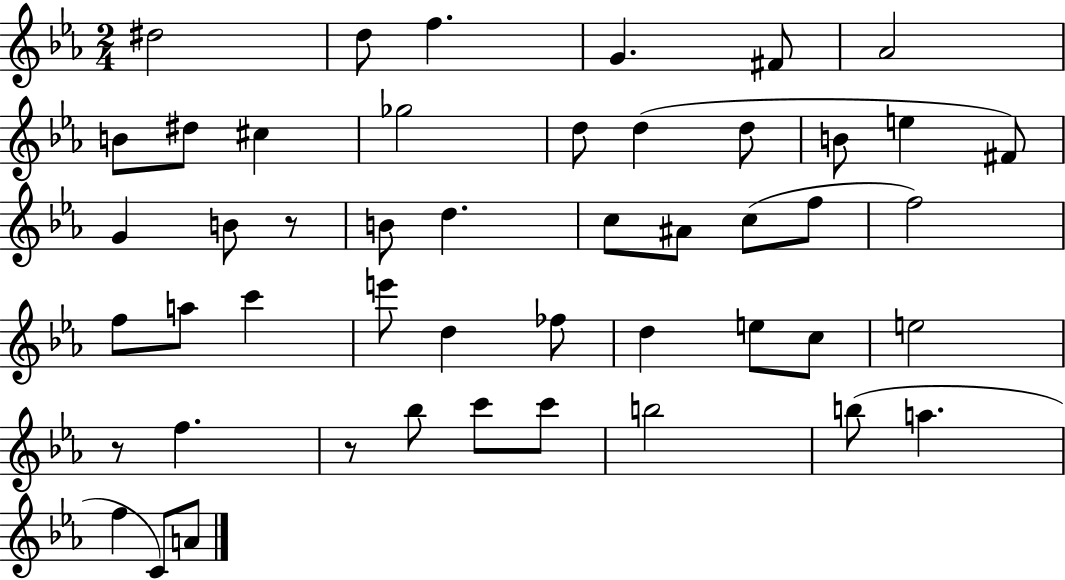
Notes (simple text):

D#5/h D5/e F5/q. G4/q. F#4/e Ab4/h B4/e D#5/e C#5/q Gb5/h D5/e D5/q D5/e B4/e E5/q F#4/e G4/q B4/e R/e B4/e D5/q. C5/e A#4/e C5/e F5/e F5/h F5/e A5/e C6/q E6/e D5/q Fb5/e D5/q E5/e C5/e E5/h R/e F5/q. R/e Bb5/e C6/e C6/e B5/h B5/e A5/q. F5/q C4/e A4/e